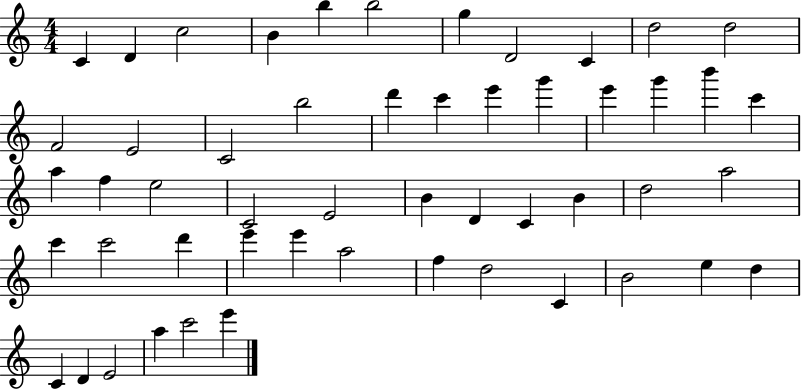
{
  \clef treble
  \numericTimeSignature
  \time 4/4
  \key c \major
  c'4 d'4 c''2 | b'4 b''4 b''2 | g''4 d'2 c'4 | d''2 d''2 | \break f'2 e'2 | c'2 b''2 | d'''4 c'''4 e'''4 g'''4 | e'''4 g'''4 b'''4 c'''4 | \break a''4 f''4 e''2 | c'2 e'2 | b'4 d'4 c'4 b'4 | d''2 a''2 | \break c'''4 c'''2 d'''4 | e'''4 e'''4 a''2 | f''4 d''2 c'4 | b'2 e''4 d''4 | \break c'4 d'4 e'2 | a''4 c'''2 e'''4 | \bar "|."
}